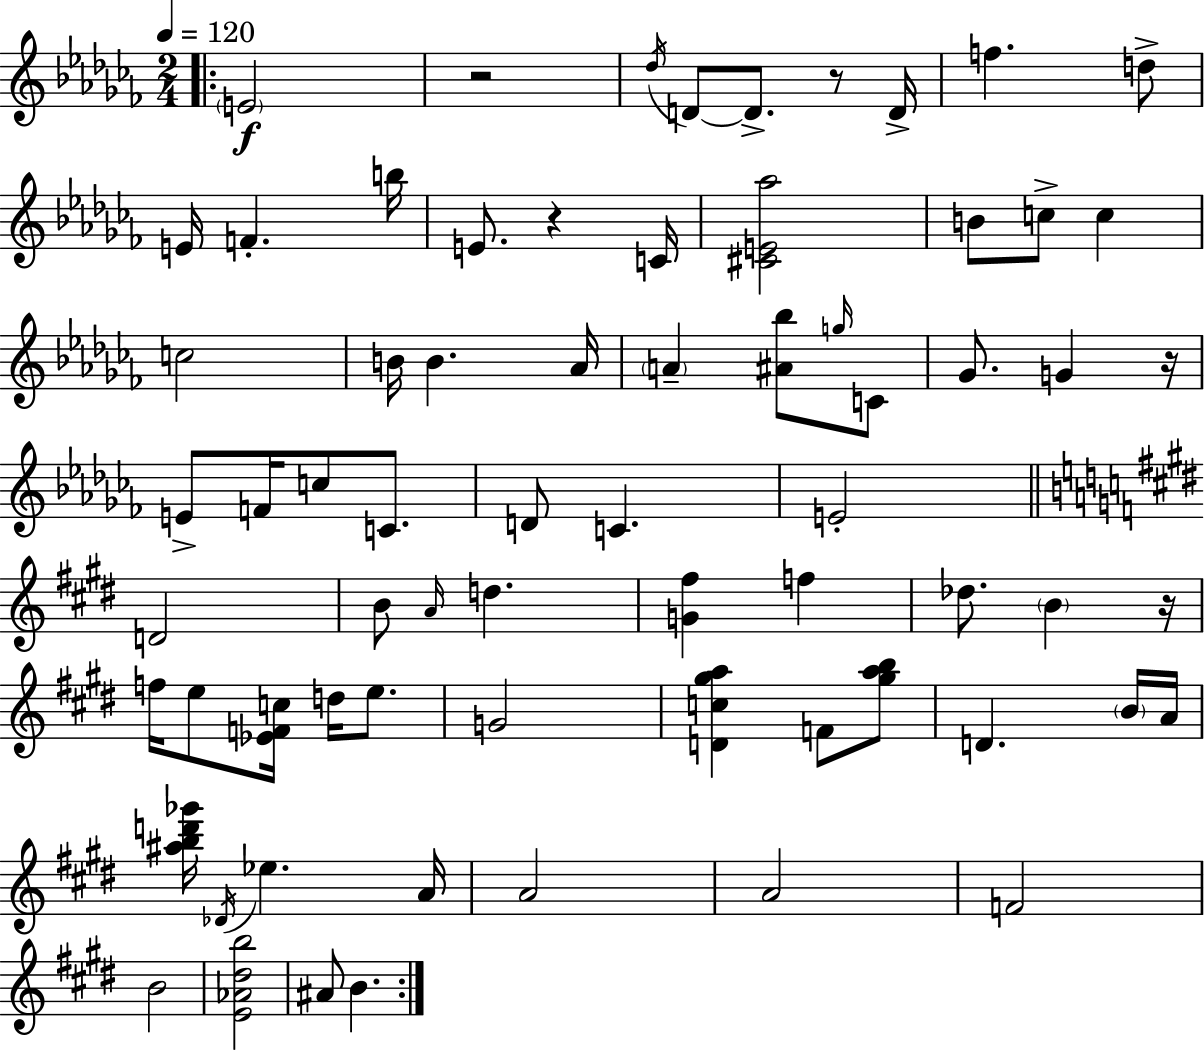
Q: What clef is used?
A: treble